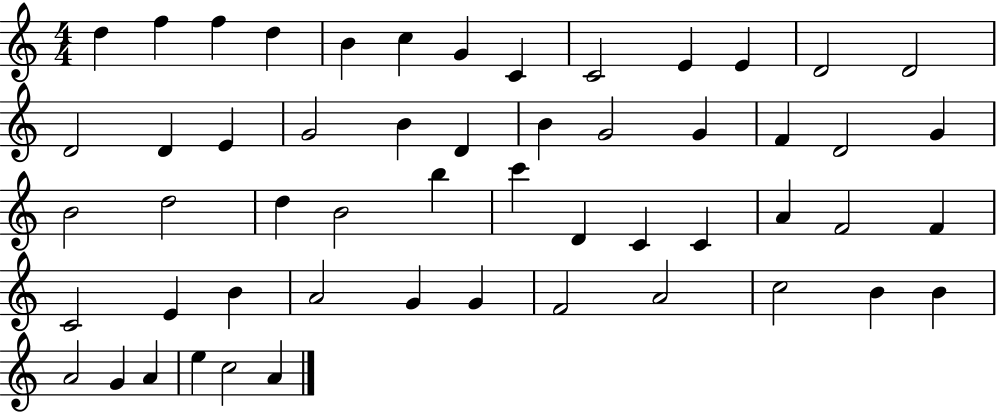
{
  \clef treble
  \numericTimeSignature
  \time 4/4
  \key c \major
  d''4 f''4 f''4 d''4 | b'4 c''4 g'4 c'4 | c'2 e'4 e'4 | d'2 d'2 | \break d'2 d'4 e'4 | g'2 b'4 d'4 | b'4 g'2 g'4 | f'4 d'2 g'4 | \break b'2 d''2 | d''4 b'2 b''4 | c'''4 d'4 c'4 c'4 | a'4 f'2 f'4 | \break c'2 e'4 b'4 | a'2 g'4 g'4 | f'2 a'2 | c''2 b'4 b'4 | \break a'2 g'4 a'4 | e''4 c''2 a'4 | \bar "|."
}